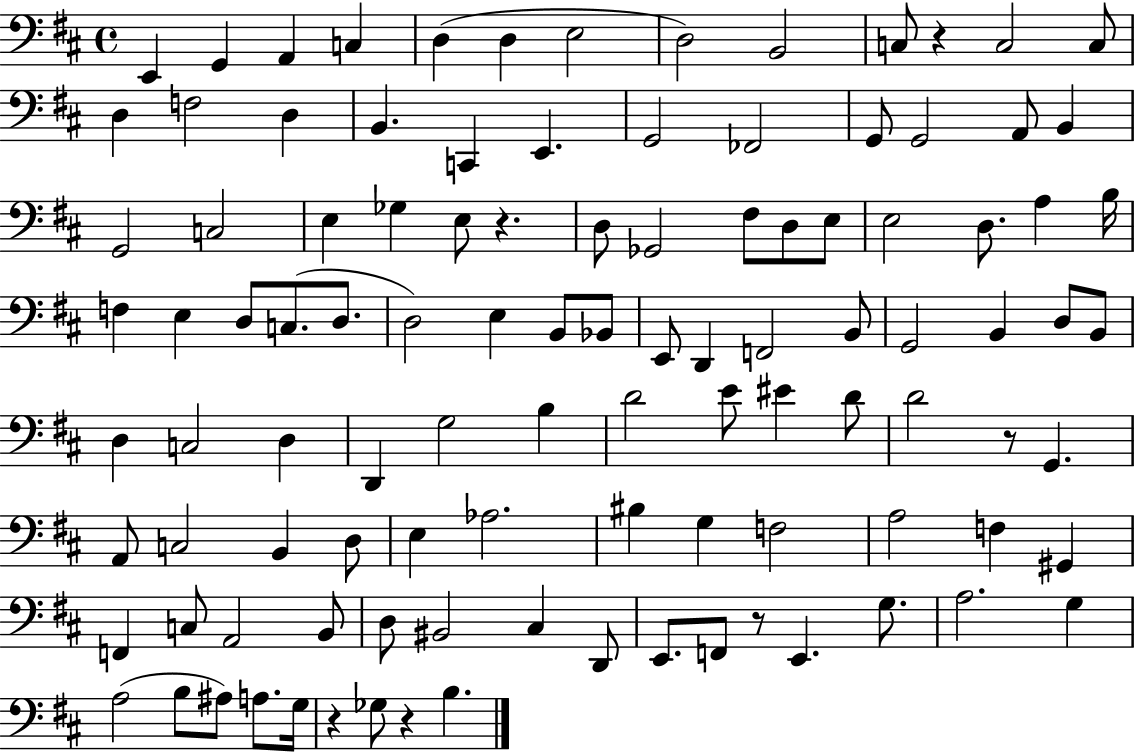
E2/q G2/q A2/q C3/q D3/q D3/q E3/h D3/h B2/h C3/e R/q C3/h C3/e D3/q F3/h D3/q B2/q. C2/q E2/q. G2/h Fb2/h G2/e G2/h A2/e B2/q G2/h C3/h E3/q Gb3/q E3/e R/q. D3/e Gb2/h F#3/e D3/e E3/e E3/h D3/e. A3/q B3/s F3/q E3/q D3/e C3/e. D3/e. D3/h E3/q B2/e Bb2/e E2/e D2/q F2/h B2/e G2/h B2/q D3/e B2/e D3/q C3/h D3/q D2/q G3/h B3/q D4/h E4/e E#4/q D4/e D4/h R/e G2/q. A2/e C3/h B2/q D3/e E3/q Ab3/h. B#3/q G3/q F3/h A3/h F3/q G#2/q F2/q C3/e A2/h B2/e D3/e B#2/h C#3/q D2/e E2/e. F2/e R/e E2/q. G3/e. A3/h. G3/q A3/h B3/e A#3/e A3/e. G3/s R/q Gb3/e R/q B3/q.